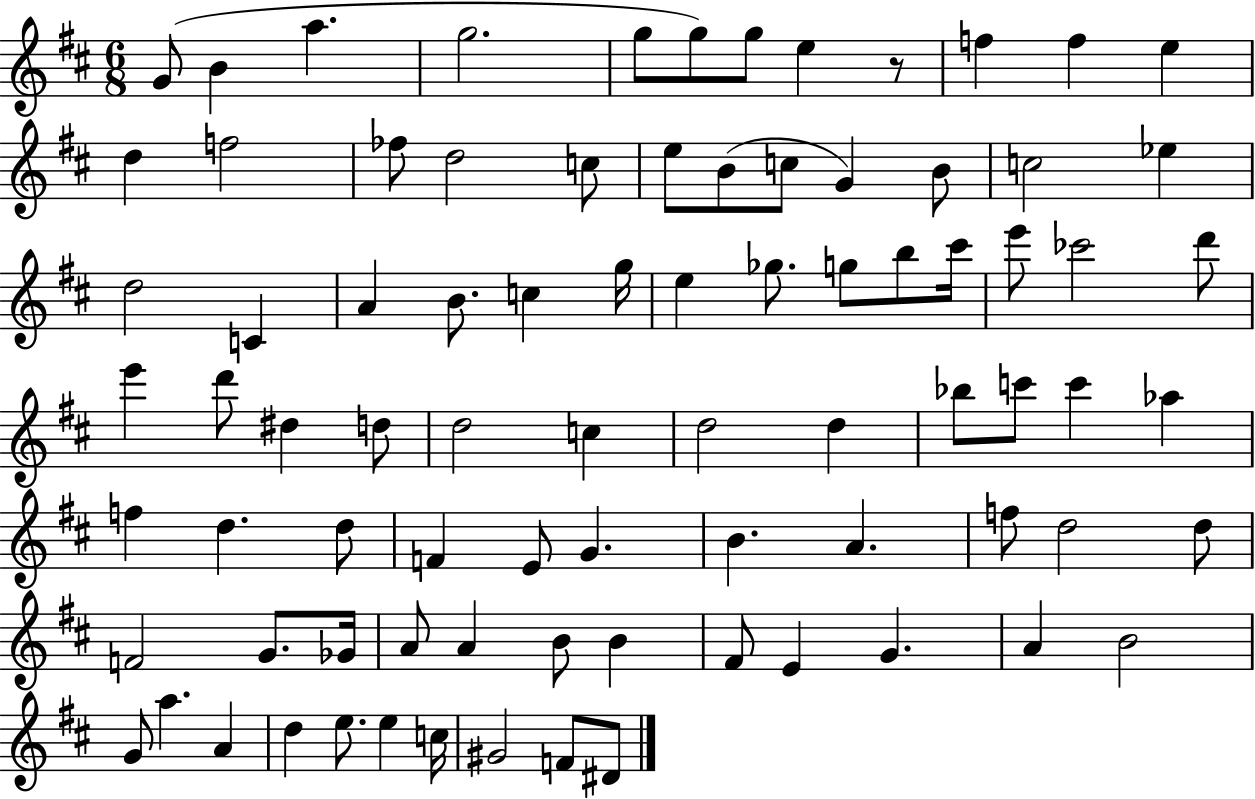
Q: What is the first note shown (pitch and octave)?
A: G4